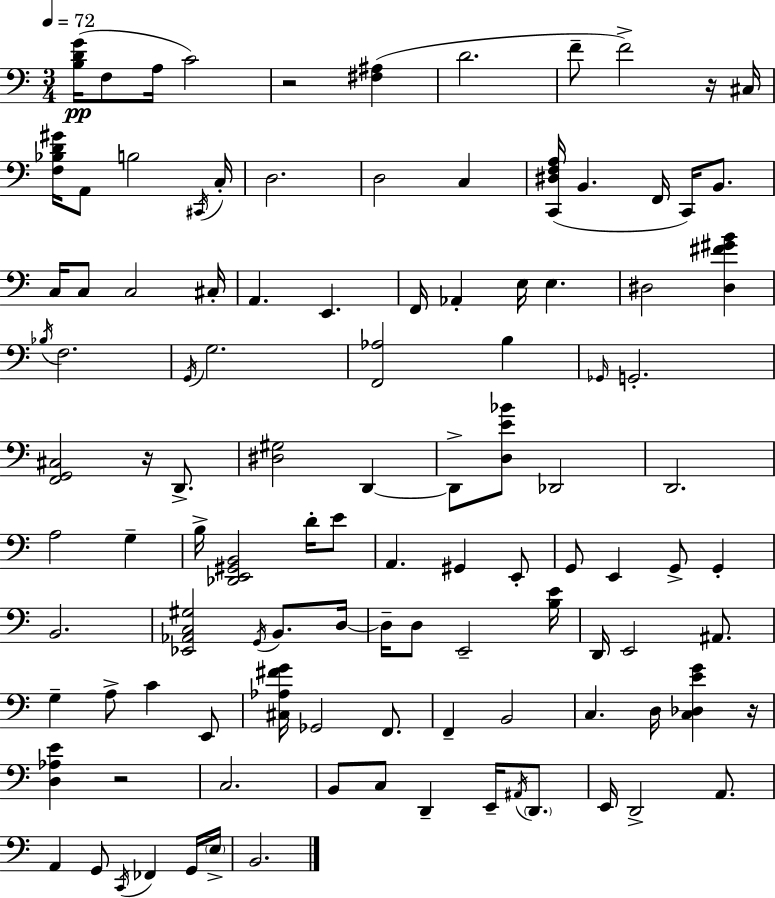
[B3,D4,G4]/s F3/e A3/s C4/h R/h [F#3,A#3]/q D4/h. F4/e F4/h R/s C#3/s [F3,Bb3,D4,G#4]/s A2/e B3/h {C#2/s} C3/s D3/h. D3/h C3/q [C2,D#3,F3,A3]/s B2/q. F2/s C2/s B2/e. C3/s C3/e C3/h C#3/s A2/q. E2/q. F2/s Ab2/q E3/s E3/q. D#3/h [D#3,F#4,G#4,B4]/q {Bb3/s} F3/h. {G2/s} G3/h. [F2,Ab3]/h B3/q {Gb2/s} G2/h. [F2,G2,C#3]/h R/s D2/e. [D#3,G#3]/h D2/q D2/e [D3,E4,Bb4]/e Db2/h D2/h. A3/h G3/q B3/s [Db2,E2,G#2,B2]/h D4/s E4/e A2/q. G#2/q E2/e G2/e E2/q G2/e G2/q B2/h. [Eb2,Ab2,C3,G#3]/h {G2/s} B2/e. D3/s D3/s D3/e E2/h [B3,E4]/s D2/s E2/h A#2/e. G3/q A3/e C4/q E2/e [C#3,Ab3,F#4,G4]/s Gb2/h F2/e. F2/q B2/h C3/q. D3/s [C3,Db3,E4,G4]/q R/s [D3,Ab3,E4]/q R/h C3/h. B2/e C3/e D2/q E2/s {A#2/s} D2/e. E2/s D2/h A2/e. A2/q G2/e {C2/s} Fb2/q G2/s E3/s B2/h.